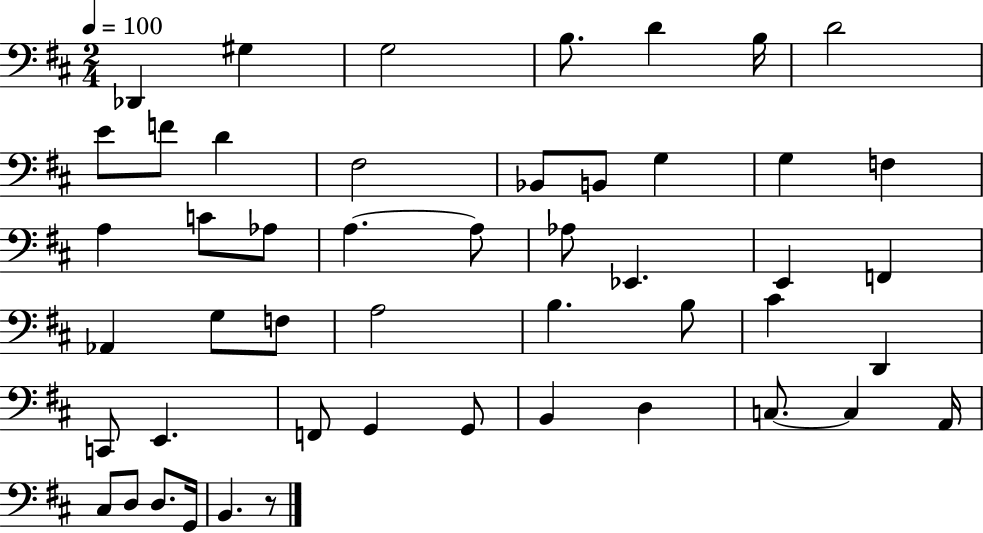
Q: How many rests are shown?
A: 1